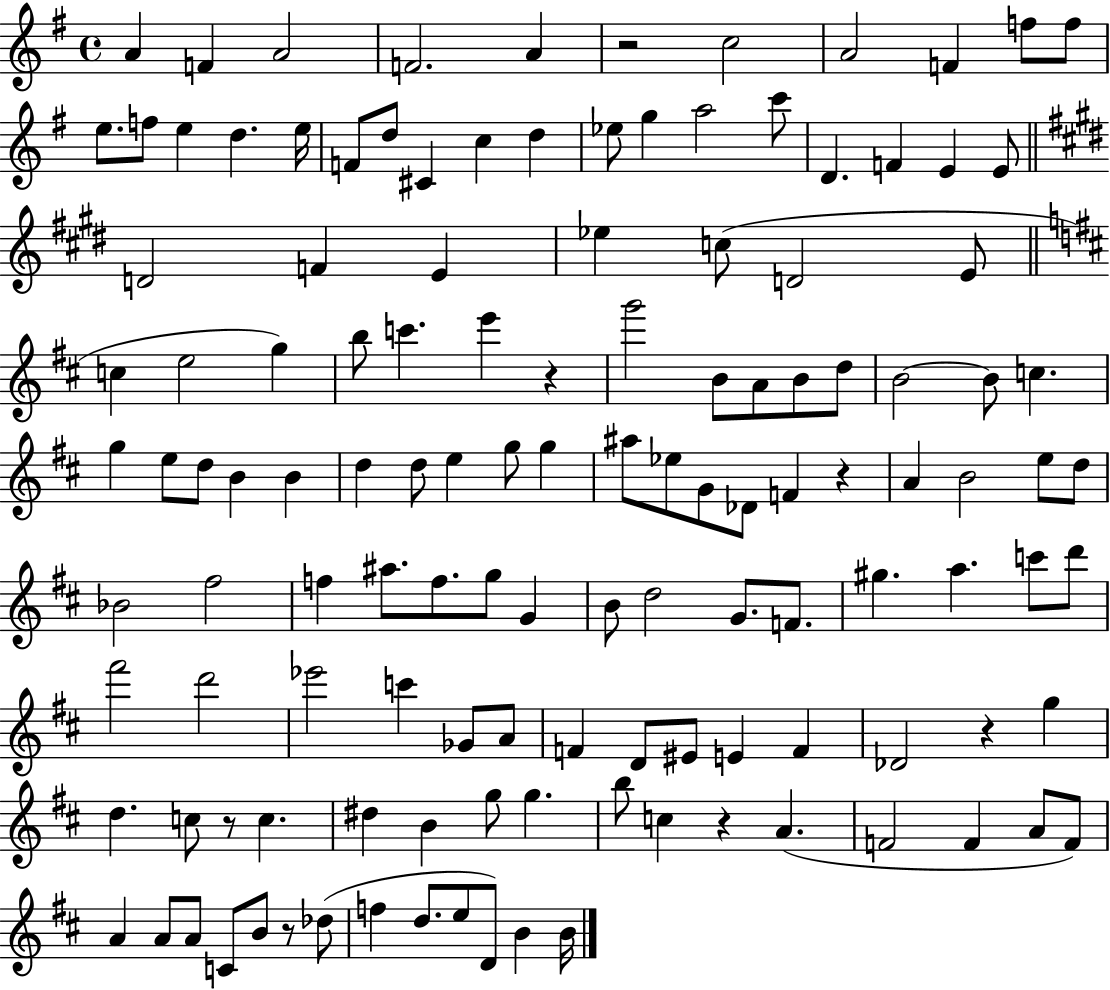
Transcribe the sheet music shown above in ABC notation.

X:1
T:
M:C
L:1/8
K:G
A2 =F2 A4 | =F6 A2 | z4 c4 | A4 =F2 =f =f |
e3/2 =f e2 d3 e/2 | =F d ^C2 =c2 d2 | _e g2 a4 c' | D3 =F2 E2 E ||
K:E
=D4 =F2 E2 | _e2 (=c =D4 =E ||
K:D
=c2 e4 g2) | b =c'3 e'2 z2 | g'4 B A B d | B4- B =c3 |
g2 e d B2 B2 | d2 d e2 g g2 | ^a _e G _D =F2 z2 | A2 B4 e d |
_B4 f4 | =f2 ^a3/2 =f3/2 g G2 | B d4 G3/2 =F3/2 | ^g3 a3 =c' d' |
f'4 d'4 | _e'4 =c'2 _G A | =F2 D ^E =E2 =F2 | _D4 z2 g2 |
d3 =c z =c3 | ^d2 B2 g g3 | b =c2 z2 (A3 | =F4 =F2 A =F) |
A2 A A =C B z (_d | =f2 d3/2 e D) B2 B/2 |]